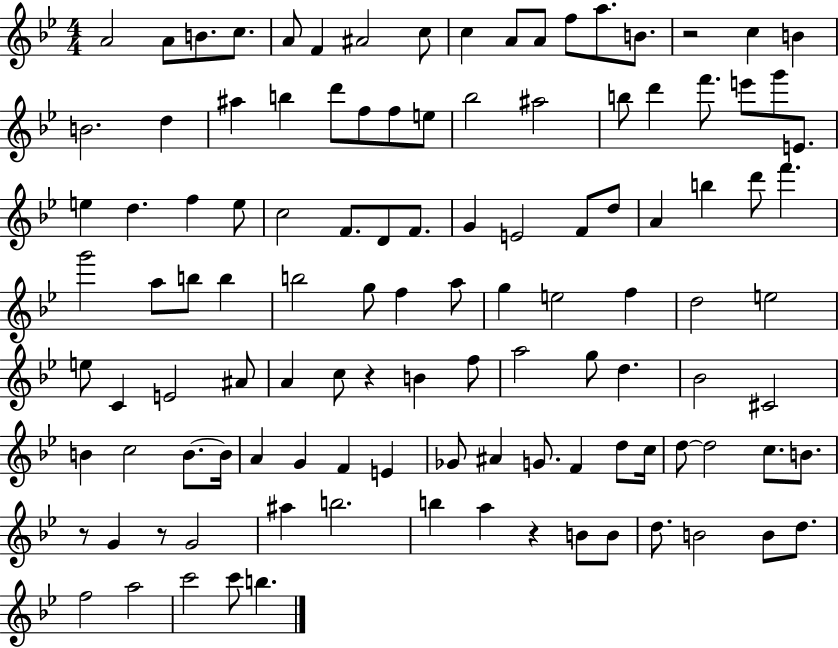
{
  \clef treble
  \numericTimeSignature
  \time 4/4
  \key bes \major
  a'2 a'8 b'8. c''8. | a'8 f'4 ais'2 c''8 | c''4 a'8 a'8 f''8 a''8. b'8. | r2 c''4 b'4 | \break b'2. d''4 | ais''4 b''4 d'''8 f''8 f''8 e''8 | bes''2 ais''2 | b''8 d'''4 f'''8. e'''8 g'''8 e'8. | \break e''4 d''4. f''4 e''8 | c''2 f'8. d'8 f'8. | g'4 e'2 f'8 d''8 | a'4 b''4 d'''8 f'''4. | \break g'''2 a''8 b''8 b''4 | b''2 g''8 f''4 a''8 | g''4 e''2 f''4 | d''2 e''2 | \break e''8 c'4 e'2 ais'8 | a'4 c''8 r4 b'4 f''8 | a''2 g''8 d''4. | bes'2 cis'2 | \break b'4 c''2 b'8.~ b'16 | a'4 g'4 f'4 e'4 | ges'8 ais'4 g'8. f'4 d''8 c''16 | d''8~ d''2 c''8. b'8. | \break r8 g'4 r8 g'2 | ais''4 b''2. | b''4 a''4 r4 b'8 b'8 | d''8. b'2 b'8 d''8. | \break f''2 a''2 | c'''2 c'''8 b''4. | \bar "|."
}